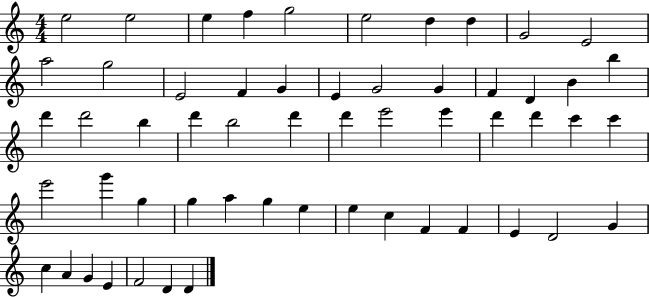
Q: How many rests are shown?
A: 0